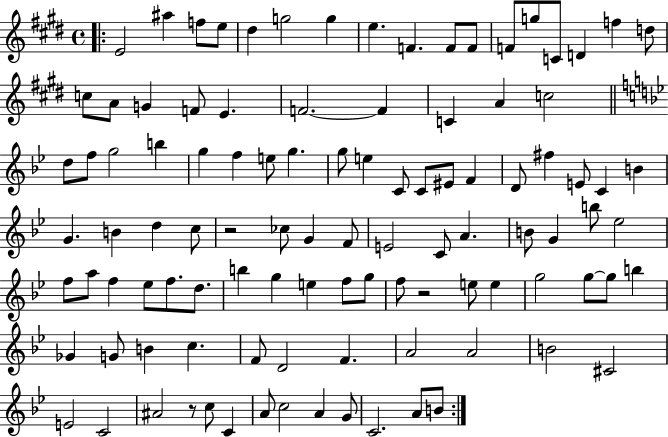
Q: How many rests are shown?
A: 3